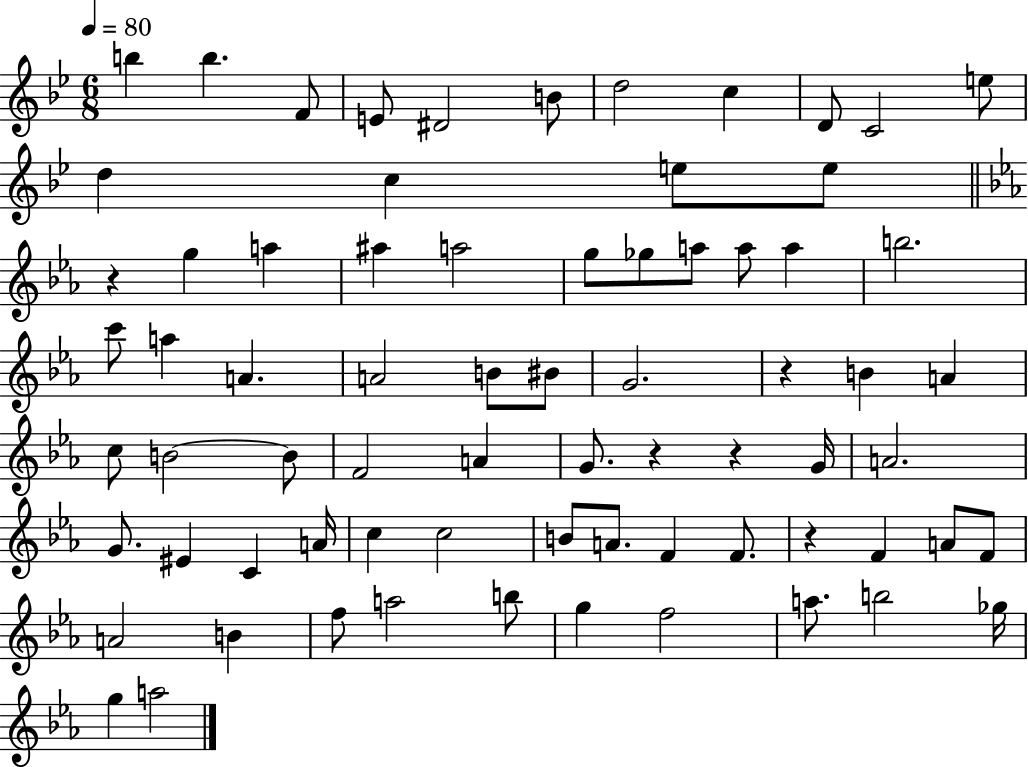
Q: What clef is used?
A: treble